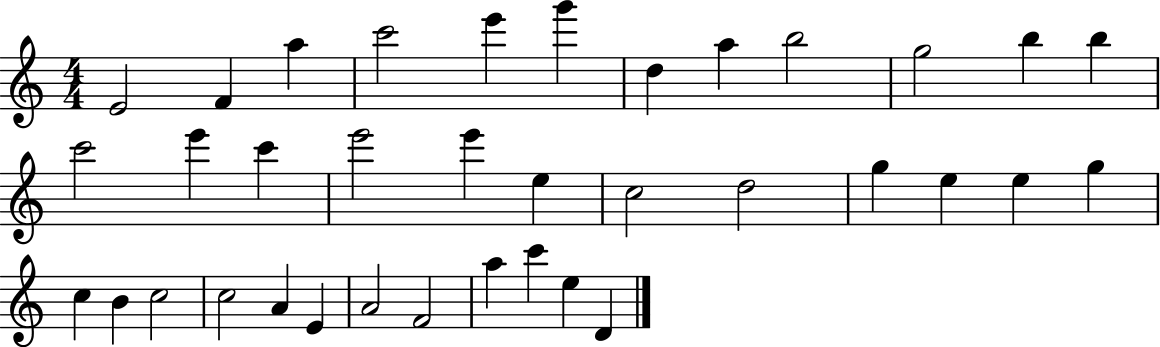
{
  \clef treble
  \numericTimeSignature
  \time 4/4
  \key c \major
  e'2 f'4 a''4 | c'''2 e'''4 g'''4 | d''4 a''4 b''2 | g''2 b''4 b''4 | \break c'''2 e'''4 c'''4 | e'''2 e'''4 e''4 | c''2 d''2 | g''4 e''4 e''4 g''4 | \break c''4 b'4 c''2 | c''2 a'4 e'4 | a'2 f'2 | a''4 c'''4 e''4 d'4 | \break \bar "|."
}